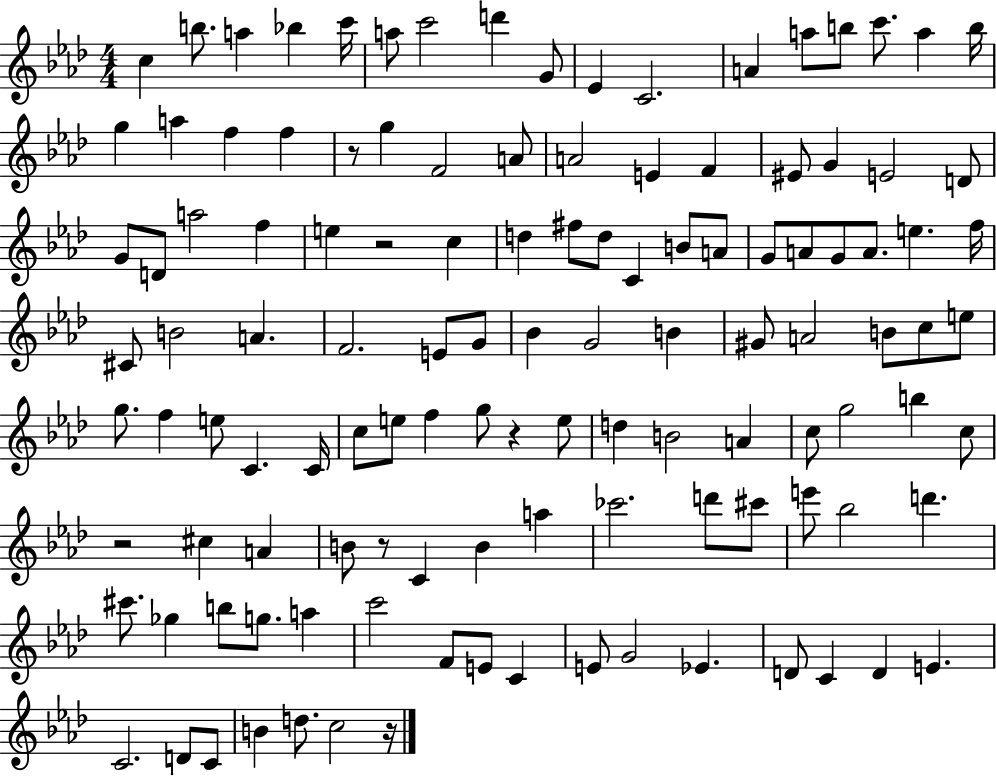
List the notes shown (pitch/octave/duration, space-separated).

C5/q B5/e. A5/q Bb5/q C6/s A5/e C6/h D6/q G4/e Eb4/q C4/h. A4/q A5/e B5/e C6/e. A5/q B5/s G5/q A5/q F5/q F5/q R/e G5/q F4/h A4/e A4/h E4/q F4/q E#4/e G4/q E4/h D4/e G4/e D4/e A5/h F5/q E5/q R/h C5/q D5/q F#5/e D5/e C4/q B4/e A4/e G4/e A4/e G4/e A4/e. E5/q. F5/s C#4/e B4/h A4/q. F4/h. E4/e G4/e Bb4/q G4/h B4/q G#4/e A4/h B4/e C5/e E5/e G5/e. F5/q E5/e C4/q. C4/s C5/e E5/e F5/q G5/e R/q E5/e D5/q B4/h A4/q C5/e G5/h B5/q C5/e R/h C#5/q A4/q B4/e R/e C4/q B4/q A5/q Cb6/h. D6/e C#6/e E6/e Bb5/h D6/q. C#6/e. Gb5/q B5/e G5/e. A5/q C6/h F4/e E4/e C4/q E4/e G4/h Eb4/q. D4/e C4/q D4/q E4/q. C4/h. D4/e C4/e B4/q D5/e. C5/h R/s